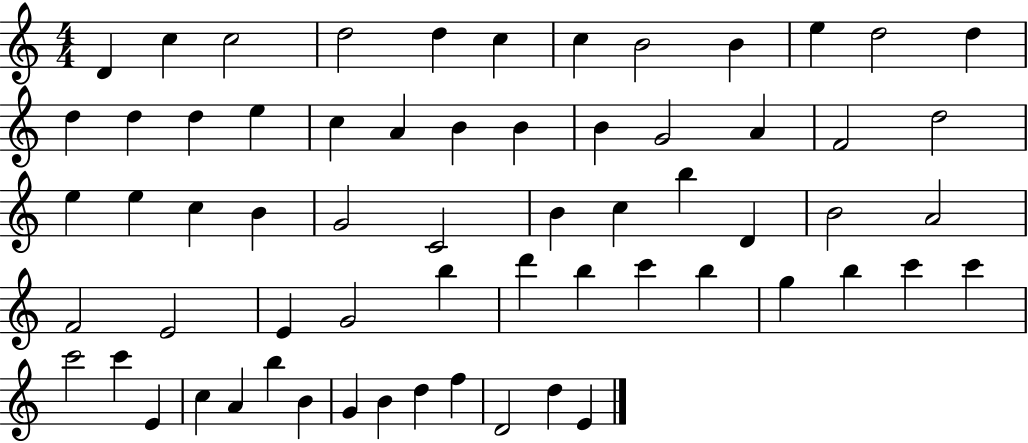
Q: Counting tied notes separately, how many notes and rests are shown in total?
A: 64